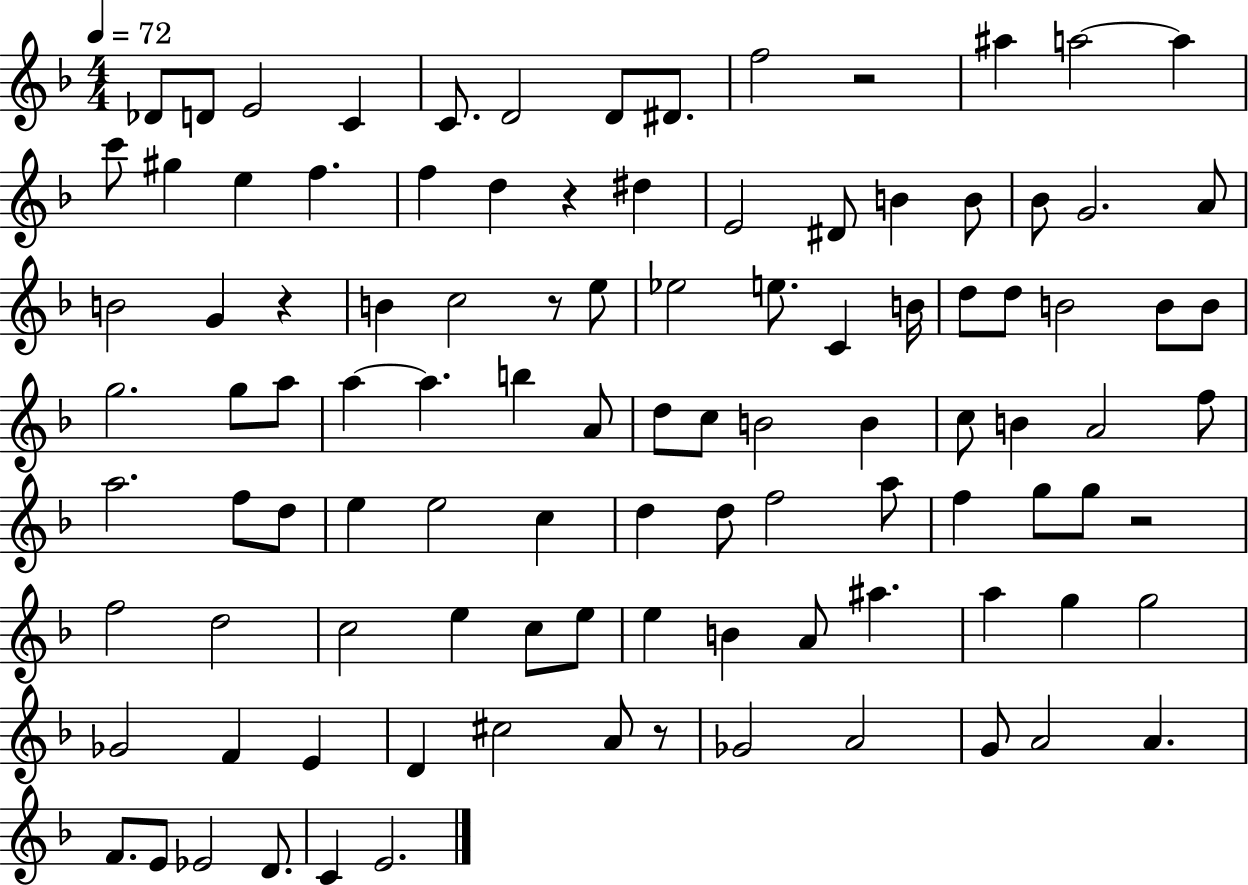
X:1
T:
M:4/4
L:1/8
Q:1/4=72
K:F
_D =D E4 C2 | C3/2 D4 D ^D3/2 | f4 z4 | ^a2 =a4- =a2 |
c' ^g2 e2 f3 | f2 d2 z2 ^d2 | E4 ^D =B2 =B | B G6 A |
=B4 G2 z2 | =B2 c4 z e | _e4 =e3/2 C2 =B/2 | d d =B4 =B =B |
g6 g a | a2- a3 =b2 A | d c =B4 =B2 | c =B2 A4 f |
a6 f d | e2 e4 c2 | d2 d f4 a | f2 g g z4 |
f4 d4 | c4 e2 c e | e2 =B2 A ^a3 | a2 g2 g4 |
_G4 F2 E2 | D2 ^c4 A z | _G4 A4 | G A4 A3 |
F3/2 E _E4 D3/2 | C2 E6 |]